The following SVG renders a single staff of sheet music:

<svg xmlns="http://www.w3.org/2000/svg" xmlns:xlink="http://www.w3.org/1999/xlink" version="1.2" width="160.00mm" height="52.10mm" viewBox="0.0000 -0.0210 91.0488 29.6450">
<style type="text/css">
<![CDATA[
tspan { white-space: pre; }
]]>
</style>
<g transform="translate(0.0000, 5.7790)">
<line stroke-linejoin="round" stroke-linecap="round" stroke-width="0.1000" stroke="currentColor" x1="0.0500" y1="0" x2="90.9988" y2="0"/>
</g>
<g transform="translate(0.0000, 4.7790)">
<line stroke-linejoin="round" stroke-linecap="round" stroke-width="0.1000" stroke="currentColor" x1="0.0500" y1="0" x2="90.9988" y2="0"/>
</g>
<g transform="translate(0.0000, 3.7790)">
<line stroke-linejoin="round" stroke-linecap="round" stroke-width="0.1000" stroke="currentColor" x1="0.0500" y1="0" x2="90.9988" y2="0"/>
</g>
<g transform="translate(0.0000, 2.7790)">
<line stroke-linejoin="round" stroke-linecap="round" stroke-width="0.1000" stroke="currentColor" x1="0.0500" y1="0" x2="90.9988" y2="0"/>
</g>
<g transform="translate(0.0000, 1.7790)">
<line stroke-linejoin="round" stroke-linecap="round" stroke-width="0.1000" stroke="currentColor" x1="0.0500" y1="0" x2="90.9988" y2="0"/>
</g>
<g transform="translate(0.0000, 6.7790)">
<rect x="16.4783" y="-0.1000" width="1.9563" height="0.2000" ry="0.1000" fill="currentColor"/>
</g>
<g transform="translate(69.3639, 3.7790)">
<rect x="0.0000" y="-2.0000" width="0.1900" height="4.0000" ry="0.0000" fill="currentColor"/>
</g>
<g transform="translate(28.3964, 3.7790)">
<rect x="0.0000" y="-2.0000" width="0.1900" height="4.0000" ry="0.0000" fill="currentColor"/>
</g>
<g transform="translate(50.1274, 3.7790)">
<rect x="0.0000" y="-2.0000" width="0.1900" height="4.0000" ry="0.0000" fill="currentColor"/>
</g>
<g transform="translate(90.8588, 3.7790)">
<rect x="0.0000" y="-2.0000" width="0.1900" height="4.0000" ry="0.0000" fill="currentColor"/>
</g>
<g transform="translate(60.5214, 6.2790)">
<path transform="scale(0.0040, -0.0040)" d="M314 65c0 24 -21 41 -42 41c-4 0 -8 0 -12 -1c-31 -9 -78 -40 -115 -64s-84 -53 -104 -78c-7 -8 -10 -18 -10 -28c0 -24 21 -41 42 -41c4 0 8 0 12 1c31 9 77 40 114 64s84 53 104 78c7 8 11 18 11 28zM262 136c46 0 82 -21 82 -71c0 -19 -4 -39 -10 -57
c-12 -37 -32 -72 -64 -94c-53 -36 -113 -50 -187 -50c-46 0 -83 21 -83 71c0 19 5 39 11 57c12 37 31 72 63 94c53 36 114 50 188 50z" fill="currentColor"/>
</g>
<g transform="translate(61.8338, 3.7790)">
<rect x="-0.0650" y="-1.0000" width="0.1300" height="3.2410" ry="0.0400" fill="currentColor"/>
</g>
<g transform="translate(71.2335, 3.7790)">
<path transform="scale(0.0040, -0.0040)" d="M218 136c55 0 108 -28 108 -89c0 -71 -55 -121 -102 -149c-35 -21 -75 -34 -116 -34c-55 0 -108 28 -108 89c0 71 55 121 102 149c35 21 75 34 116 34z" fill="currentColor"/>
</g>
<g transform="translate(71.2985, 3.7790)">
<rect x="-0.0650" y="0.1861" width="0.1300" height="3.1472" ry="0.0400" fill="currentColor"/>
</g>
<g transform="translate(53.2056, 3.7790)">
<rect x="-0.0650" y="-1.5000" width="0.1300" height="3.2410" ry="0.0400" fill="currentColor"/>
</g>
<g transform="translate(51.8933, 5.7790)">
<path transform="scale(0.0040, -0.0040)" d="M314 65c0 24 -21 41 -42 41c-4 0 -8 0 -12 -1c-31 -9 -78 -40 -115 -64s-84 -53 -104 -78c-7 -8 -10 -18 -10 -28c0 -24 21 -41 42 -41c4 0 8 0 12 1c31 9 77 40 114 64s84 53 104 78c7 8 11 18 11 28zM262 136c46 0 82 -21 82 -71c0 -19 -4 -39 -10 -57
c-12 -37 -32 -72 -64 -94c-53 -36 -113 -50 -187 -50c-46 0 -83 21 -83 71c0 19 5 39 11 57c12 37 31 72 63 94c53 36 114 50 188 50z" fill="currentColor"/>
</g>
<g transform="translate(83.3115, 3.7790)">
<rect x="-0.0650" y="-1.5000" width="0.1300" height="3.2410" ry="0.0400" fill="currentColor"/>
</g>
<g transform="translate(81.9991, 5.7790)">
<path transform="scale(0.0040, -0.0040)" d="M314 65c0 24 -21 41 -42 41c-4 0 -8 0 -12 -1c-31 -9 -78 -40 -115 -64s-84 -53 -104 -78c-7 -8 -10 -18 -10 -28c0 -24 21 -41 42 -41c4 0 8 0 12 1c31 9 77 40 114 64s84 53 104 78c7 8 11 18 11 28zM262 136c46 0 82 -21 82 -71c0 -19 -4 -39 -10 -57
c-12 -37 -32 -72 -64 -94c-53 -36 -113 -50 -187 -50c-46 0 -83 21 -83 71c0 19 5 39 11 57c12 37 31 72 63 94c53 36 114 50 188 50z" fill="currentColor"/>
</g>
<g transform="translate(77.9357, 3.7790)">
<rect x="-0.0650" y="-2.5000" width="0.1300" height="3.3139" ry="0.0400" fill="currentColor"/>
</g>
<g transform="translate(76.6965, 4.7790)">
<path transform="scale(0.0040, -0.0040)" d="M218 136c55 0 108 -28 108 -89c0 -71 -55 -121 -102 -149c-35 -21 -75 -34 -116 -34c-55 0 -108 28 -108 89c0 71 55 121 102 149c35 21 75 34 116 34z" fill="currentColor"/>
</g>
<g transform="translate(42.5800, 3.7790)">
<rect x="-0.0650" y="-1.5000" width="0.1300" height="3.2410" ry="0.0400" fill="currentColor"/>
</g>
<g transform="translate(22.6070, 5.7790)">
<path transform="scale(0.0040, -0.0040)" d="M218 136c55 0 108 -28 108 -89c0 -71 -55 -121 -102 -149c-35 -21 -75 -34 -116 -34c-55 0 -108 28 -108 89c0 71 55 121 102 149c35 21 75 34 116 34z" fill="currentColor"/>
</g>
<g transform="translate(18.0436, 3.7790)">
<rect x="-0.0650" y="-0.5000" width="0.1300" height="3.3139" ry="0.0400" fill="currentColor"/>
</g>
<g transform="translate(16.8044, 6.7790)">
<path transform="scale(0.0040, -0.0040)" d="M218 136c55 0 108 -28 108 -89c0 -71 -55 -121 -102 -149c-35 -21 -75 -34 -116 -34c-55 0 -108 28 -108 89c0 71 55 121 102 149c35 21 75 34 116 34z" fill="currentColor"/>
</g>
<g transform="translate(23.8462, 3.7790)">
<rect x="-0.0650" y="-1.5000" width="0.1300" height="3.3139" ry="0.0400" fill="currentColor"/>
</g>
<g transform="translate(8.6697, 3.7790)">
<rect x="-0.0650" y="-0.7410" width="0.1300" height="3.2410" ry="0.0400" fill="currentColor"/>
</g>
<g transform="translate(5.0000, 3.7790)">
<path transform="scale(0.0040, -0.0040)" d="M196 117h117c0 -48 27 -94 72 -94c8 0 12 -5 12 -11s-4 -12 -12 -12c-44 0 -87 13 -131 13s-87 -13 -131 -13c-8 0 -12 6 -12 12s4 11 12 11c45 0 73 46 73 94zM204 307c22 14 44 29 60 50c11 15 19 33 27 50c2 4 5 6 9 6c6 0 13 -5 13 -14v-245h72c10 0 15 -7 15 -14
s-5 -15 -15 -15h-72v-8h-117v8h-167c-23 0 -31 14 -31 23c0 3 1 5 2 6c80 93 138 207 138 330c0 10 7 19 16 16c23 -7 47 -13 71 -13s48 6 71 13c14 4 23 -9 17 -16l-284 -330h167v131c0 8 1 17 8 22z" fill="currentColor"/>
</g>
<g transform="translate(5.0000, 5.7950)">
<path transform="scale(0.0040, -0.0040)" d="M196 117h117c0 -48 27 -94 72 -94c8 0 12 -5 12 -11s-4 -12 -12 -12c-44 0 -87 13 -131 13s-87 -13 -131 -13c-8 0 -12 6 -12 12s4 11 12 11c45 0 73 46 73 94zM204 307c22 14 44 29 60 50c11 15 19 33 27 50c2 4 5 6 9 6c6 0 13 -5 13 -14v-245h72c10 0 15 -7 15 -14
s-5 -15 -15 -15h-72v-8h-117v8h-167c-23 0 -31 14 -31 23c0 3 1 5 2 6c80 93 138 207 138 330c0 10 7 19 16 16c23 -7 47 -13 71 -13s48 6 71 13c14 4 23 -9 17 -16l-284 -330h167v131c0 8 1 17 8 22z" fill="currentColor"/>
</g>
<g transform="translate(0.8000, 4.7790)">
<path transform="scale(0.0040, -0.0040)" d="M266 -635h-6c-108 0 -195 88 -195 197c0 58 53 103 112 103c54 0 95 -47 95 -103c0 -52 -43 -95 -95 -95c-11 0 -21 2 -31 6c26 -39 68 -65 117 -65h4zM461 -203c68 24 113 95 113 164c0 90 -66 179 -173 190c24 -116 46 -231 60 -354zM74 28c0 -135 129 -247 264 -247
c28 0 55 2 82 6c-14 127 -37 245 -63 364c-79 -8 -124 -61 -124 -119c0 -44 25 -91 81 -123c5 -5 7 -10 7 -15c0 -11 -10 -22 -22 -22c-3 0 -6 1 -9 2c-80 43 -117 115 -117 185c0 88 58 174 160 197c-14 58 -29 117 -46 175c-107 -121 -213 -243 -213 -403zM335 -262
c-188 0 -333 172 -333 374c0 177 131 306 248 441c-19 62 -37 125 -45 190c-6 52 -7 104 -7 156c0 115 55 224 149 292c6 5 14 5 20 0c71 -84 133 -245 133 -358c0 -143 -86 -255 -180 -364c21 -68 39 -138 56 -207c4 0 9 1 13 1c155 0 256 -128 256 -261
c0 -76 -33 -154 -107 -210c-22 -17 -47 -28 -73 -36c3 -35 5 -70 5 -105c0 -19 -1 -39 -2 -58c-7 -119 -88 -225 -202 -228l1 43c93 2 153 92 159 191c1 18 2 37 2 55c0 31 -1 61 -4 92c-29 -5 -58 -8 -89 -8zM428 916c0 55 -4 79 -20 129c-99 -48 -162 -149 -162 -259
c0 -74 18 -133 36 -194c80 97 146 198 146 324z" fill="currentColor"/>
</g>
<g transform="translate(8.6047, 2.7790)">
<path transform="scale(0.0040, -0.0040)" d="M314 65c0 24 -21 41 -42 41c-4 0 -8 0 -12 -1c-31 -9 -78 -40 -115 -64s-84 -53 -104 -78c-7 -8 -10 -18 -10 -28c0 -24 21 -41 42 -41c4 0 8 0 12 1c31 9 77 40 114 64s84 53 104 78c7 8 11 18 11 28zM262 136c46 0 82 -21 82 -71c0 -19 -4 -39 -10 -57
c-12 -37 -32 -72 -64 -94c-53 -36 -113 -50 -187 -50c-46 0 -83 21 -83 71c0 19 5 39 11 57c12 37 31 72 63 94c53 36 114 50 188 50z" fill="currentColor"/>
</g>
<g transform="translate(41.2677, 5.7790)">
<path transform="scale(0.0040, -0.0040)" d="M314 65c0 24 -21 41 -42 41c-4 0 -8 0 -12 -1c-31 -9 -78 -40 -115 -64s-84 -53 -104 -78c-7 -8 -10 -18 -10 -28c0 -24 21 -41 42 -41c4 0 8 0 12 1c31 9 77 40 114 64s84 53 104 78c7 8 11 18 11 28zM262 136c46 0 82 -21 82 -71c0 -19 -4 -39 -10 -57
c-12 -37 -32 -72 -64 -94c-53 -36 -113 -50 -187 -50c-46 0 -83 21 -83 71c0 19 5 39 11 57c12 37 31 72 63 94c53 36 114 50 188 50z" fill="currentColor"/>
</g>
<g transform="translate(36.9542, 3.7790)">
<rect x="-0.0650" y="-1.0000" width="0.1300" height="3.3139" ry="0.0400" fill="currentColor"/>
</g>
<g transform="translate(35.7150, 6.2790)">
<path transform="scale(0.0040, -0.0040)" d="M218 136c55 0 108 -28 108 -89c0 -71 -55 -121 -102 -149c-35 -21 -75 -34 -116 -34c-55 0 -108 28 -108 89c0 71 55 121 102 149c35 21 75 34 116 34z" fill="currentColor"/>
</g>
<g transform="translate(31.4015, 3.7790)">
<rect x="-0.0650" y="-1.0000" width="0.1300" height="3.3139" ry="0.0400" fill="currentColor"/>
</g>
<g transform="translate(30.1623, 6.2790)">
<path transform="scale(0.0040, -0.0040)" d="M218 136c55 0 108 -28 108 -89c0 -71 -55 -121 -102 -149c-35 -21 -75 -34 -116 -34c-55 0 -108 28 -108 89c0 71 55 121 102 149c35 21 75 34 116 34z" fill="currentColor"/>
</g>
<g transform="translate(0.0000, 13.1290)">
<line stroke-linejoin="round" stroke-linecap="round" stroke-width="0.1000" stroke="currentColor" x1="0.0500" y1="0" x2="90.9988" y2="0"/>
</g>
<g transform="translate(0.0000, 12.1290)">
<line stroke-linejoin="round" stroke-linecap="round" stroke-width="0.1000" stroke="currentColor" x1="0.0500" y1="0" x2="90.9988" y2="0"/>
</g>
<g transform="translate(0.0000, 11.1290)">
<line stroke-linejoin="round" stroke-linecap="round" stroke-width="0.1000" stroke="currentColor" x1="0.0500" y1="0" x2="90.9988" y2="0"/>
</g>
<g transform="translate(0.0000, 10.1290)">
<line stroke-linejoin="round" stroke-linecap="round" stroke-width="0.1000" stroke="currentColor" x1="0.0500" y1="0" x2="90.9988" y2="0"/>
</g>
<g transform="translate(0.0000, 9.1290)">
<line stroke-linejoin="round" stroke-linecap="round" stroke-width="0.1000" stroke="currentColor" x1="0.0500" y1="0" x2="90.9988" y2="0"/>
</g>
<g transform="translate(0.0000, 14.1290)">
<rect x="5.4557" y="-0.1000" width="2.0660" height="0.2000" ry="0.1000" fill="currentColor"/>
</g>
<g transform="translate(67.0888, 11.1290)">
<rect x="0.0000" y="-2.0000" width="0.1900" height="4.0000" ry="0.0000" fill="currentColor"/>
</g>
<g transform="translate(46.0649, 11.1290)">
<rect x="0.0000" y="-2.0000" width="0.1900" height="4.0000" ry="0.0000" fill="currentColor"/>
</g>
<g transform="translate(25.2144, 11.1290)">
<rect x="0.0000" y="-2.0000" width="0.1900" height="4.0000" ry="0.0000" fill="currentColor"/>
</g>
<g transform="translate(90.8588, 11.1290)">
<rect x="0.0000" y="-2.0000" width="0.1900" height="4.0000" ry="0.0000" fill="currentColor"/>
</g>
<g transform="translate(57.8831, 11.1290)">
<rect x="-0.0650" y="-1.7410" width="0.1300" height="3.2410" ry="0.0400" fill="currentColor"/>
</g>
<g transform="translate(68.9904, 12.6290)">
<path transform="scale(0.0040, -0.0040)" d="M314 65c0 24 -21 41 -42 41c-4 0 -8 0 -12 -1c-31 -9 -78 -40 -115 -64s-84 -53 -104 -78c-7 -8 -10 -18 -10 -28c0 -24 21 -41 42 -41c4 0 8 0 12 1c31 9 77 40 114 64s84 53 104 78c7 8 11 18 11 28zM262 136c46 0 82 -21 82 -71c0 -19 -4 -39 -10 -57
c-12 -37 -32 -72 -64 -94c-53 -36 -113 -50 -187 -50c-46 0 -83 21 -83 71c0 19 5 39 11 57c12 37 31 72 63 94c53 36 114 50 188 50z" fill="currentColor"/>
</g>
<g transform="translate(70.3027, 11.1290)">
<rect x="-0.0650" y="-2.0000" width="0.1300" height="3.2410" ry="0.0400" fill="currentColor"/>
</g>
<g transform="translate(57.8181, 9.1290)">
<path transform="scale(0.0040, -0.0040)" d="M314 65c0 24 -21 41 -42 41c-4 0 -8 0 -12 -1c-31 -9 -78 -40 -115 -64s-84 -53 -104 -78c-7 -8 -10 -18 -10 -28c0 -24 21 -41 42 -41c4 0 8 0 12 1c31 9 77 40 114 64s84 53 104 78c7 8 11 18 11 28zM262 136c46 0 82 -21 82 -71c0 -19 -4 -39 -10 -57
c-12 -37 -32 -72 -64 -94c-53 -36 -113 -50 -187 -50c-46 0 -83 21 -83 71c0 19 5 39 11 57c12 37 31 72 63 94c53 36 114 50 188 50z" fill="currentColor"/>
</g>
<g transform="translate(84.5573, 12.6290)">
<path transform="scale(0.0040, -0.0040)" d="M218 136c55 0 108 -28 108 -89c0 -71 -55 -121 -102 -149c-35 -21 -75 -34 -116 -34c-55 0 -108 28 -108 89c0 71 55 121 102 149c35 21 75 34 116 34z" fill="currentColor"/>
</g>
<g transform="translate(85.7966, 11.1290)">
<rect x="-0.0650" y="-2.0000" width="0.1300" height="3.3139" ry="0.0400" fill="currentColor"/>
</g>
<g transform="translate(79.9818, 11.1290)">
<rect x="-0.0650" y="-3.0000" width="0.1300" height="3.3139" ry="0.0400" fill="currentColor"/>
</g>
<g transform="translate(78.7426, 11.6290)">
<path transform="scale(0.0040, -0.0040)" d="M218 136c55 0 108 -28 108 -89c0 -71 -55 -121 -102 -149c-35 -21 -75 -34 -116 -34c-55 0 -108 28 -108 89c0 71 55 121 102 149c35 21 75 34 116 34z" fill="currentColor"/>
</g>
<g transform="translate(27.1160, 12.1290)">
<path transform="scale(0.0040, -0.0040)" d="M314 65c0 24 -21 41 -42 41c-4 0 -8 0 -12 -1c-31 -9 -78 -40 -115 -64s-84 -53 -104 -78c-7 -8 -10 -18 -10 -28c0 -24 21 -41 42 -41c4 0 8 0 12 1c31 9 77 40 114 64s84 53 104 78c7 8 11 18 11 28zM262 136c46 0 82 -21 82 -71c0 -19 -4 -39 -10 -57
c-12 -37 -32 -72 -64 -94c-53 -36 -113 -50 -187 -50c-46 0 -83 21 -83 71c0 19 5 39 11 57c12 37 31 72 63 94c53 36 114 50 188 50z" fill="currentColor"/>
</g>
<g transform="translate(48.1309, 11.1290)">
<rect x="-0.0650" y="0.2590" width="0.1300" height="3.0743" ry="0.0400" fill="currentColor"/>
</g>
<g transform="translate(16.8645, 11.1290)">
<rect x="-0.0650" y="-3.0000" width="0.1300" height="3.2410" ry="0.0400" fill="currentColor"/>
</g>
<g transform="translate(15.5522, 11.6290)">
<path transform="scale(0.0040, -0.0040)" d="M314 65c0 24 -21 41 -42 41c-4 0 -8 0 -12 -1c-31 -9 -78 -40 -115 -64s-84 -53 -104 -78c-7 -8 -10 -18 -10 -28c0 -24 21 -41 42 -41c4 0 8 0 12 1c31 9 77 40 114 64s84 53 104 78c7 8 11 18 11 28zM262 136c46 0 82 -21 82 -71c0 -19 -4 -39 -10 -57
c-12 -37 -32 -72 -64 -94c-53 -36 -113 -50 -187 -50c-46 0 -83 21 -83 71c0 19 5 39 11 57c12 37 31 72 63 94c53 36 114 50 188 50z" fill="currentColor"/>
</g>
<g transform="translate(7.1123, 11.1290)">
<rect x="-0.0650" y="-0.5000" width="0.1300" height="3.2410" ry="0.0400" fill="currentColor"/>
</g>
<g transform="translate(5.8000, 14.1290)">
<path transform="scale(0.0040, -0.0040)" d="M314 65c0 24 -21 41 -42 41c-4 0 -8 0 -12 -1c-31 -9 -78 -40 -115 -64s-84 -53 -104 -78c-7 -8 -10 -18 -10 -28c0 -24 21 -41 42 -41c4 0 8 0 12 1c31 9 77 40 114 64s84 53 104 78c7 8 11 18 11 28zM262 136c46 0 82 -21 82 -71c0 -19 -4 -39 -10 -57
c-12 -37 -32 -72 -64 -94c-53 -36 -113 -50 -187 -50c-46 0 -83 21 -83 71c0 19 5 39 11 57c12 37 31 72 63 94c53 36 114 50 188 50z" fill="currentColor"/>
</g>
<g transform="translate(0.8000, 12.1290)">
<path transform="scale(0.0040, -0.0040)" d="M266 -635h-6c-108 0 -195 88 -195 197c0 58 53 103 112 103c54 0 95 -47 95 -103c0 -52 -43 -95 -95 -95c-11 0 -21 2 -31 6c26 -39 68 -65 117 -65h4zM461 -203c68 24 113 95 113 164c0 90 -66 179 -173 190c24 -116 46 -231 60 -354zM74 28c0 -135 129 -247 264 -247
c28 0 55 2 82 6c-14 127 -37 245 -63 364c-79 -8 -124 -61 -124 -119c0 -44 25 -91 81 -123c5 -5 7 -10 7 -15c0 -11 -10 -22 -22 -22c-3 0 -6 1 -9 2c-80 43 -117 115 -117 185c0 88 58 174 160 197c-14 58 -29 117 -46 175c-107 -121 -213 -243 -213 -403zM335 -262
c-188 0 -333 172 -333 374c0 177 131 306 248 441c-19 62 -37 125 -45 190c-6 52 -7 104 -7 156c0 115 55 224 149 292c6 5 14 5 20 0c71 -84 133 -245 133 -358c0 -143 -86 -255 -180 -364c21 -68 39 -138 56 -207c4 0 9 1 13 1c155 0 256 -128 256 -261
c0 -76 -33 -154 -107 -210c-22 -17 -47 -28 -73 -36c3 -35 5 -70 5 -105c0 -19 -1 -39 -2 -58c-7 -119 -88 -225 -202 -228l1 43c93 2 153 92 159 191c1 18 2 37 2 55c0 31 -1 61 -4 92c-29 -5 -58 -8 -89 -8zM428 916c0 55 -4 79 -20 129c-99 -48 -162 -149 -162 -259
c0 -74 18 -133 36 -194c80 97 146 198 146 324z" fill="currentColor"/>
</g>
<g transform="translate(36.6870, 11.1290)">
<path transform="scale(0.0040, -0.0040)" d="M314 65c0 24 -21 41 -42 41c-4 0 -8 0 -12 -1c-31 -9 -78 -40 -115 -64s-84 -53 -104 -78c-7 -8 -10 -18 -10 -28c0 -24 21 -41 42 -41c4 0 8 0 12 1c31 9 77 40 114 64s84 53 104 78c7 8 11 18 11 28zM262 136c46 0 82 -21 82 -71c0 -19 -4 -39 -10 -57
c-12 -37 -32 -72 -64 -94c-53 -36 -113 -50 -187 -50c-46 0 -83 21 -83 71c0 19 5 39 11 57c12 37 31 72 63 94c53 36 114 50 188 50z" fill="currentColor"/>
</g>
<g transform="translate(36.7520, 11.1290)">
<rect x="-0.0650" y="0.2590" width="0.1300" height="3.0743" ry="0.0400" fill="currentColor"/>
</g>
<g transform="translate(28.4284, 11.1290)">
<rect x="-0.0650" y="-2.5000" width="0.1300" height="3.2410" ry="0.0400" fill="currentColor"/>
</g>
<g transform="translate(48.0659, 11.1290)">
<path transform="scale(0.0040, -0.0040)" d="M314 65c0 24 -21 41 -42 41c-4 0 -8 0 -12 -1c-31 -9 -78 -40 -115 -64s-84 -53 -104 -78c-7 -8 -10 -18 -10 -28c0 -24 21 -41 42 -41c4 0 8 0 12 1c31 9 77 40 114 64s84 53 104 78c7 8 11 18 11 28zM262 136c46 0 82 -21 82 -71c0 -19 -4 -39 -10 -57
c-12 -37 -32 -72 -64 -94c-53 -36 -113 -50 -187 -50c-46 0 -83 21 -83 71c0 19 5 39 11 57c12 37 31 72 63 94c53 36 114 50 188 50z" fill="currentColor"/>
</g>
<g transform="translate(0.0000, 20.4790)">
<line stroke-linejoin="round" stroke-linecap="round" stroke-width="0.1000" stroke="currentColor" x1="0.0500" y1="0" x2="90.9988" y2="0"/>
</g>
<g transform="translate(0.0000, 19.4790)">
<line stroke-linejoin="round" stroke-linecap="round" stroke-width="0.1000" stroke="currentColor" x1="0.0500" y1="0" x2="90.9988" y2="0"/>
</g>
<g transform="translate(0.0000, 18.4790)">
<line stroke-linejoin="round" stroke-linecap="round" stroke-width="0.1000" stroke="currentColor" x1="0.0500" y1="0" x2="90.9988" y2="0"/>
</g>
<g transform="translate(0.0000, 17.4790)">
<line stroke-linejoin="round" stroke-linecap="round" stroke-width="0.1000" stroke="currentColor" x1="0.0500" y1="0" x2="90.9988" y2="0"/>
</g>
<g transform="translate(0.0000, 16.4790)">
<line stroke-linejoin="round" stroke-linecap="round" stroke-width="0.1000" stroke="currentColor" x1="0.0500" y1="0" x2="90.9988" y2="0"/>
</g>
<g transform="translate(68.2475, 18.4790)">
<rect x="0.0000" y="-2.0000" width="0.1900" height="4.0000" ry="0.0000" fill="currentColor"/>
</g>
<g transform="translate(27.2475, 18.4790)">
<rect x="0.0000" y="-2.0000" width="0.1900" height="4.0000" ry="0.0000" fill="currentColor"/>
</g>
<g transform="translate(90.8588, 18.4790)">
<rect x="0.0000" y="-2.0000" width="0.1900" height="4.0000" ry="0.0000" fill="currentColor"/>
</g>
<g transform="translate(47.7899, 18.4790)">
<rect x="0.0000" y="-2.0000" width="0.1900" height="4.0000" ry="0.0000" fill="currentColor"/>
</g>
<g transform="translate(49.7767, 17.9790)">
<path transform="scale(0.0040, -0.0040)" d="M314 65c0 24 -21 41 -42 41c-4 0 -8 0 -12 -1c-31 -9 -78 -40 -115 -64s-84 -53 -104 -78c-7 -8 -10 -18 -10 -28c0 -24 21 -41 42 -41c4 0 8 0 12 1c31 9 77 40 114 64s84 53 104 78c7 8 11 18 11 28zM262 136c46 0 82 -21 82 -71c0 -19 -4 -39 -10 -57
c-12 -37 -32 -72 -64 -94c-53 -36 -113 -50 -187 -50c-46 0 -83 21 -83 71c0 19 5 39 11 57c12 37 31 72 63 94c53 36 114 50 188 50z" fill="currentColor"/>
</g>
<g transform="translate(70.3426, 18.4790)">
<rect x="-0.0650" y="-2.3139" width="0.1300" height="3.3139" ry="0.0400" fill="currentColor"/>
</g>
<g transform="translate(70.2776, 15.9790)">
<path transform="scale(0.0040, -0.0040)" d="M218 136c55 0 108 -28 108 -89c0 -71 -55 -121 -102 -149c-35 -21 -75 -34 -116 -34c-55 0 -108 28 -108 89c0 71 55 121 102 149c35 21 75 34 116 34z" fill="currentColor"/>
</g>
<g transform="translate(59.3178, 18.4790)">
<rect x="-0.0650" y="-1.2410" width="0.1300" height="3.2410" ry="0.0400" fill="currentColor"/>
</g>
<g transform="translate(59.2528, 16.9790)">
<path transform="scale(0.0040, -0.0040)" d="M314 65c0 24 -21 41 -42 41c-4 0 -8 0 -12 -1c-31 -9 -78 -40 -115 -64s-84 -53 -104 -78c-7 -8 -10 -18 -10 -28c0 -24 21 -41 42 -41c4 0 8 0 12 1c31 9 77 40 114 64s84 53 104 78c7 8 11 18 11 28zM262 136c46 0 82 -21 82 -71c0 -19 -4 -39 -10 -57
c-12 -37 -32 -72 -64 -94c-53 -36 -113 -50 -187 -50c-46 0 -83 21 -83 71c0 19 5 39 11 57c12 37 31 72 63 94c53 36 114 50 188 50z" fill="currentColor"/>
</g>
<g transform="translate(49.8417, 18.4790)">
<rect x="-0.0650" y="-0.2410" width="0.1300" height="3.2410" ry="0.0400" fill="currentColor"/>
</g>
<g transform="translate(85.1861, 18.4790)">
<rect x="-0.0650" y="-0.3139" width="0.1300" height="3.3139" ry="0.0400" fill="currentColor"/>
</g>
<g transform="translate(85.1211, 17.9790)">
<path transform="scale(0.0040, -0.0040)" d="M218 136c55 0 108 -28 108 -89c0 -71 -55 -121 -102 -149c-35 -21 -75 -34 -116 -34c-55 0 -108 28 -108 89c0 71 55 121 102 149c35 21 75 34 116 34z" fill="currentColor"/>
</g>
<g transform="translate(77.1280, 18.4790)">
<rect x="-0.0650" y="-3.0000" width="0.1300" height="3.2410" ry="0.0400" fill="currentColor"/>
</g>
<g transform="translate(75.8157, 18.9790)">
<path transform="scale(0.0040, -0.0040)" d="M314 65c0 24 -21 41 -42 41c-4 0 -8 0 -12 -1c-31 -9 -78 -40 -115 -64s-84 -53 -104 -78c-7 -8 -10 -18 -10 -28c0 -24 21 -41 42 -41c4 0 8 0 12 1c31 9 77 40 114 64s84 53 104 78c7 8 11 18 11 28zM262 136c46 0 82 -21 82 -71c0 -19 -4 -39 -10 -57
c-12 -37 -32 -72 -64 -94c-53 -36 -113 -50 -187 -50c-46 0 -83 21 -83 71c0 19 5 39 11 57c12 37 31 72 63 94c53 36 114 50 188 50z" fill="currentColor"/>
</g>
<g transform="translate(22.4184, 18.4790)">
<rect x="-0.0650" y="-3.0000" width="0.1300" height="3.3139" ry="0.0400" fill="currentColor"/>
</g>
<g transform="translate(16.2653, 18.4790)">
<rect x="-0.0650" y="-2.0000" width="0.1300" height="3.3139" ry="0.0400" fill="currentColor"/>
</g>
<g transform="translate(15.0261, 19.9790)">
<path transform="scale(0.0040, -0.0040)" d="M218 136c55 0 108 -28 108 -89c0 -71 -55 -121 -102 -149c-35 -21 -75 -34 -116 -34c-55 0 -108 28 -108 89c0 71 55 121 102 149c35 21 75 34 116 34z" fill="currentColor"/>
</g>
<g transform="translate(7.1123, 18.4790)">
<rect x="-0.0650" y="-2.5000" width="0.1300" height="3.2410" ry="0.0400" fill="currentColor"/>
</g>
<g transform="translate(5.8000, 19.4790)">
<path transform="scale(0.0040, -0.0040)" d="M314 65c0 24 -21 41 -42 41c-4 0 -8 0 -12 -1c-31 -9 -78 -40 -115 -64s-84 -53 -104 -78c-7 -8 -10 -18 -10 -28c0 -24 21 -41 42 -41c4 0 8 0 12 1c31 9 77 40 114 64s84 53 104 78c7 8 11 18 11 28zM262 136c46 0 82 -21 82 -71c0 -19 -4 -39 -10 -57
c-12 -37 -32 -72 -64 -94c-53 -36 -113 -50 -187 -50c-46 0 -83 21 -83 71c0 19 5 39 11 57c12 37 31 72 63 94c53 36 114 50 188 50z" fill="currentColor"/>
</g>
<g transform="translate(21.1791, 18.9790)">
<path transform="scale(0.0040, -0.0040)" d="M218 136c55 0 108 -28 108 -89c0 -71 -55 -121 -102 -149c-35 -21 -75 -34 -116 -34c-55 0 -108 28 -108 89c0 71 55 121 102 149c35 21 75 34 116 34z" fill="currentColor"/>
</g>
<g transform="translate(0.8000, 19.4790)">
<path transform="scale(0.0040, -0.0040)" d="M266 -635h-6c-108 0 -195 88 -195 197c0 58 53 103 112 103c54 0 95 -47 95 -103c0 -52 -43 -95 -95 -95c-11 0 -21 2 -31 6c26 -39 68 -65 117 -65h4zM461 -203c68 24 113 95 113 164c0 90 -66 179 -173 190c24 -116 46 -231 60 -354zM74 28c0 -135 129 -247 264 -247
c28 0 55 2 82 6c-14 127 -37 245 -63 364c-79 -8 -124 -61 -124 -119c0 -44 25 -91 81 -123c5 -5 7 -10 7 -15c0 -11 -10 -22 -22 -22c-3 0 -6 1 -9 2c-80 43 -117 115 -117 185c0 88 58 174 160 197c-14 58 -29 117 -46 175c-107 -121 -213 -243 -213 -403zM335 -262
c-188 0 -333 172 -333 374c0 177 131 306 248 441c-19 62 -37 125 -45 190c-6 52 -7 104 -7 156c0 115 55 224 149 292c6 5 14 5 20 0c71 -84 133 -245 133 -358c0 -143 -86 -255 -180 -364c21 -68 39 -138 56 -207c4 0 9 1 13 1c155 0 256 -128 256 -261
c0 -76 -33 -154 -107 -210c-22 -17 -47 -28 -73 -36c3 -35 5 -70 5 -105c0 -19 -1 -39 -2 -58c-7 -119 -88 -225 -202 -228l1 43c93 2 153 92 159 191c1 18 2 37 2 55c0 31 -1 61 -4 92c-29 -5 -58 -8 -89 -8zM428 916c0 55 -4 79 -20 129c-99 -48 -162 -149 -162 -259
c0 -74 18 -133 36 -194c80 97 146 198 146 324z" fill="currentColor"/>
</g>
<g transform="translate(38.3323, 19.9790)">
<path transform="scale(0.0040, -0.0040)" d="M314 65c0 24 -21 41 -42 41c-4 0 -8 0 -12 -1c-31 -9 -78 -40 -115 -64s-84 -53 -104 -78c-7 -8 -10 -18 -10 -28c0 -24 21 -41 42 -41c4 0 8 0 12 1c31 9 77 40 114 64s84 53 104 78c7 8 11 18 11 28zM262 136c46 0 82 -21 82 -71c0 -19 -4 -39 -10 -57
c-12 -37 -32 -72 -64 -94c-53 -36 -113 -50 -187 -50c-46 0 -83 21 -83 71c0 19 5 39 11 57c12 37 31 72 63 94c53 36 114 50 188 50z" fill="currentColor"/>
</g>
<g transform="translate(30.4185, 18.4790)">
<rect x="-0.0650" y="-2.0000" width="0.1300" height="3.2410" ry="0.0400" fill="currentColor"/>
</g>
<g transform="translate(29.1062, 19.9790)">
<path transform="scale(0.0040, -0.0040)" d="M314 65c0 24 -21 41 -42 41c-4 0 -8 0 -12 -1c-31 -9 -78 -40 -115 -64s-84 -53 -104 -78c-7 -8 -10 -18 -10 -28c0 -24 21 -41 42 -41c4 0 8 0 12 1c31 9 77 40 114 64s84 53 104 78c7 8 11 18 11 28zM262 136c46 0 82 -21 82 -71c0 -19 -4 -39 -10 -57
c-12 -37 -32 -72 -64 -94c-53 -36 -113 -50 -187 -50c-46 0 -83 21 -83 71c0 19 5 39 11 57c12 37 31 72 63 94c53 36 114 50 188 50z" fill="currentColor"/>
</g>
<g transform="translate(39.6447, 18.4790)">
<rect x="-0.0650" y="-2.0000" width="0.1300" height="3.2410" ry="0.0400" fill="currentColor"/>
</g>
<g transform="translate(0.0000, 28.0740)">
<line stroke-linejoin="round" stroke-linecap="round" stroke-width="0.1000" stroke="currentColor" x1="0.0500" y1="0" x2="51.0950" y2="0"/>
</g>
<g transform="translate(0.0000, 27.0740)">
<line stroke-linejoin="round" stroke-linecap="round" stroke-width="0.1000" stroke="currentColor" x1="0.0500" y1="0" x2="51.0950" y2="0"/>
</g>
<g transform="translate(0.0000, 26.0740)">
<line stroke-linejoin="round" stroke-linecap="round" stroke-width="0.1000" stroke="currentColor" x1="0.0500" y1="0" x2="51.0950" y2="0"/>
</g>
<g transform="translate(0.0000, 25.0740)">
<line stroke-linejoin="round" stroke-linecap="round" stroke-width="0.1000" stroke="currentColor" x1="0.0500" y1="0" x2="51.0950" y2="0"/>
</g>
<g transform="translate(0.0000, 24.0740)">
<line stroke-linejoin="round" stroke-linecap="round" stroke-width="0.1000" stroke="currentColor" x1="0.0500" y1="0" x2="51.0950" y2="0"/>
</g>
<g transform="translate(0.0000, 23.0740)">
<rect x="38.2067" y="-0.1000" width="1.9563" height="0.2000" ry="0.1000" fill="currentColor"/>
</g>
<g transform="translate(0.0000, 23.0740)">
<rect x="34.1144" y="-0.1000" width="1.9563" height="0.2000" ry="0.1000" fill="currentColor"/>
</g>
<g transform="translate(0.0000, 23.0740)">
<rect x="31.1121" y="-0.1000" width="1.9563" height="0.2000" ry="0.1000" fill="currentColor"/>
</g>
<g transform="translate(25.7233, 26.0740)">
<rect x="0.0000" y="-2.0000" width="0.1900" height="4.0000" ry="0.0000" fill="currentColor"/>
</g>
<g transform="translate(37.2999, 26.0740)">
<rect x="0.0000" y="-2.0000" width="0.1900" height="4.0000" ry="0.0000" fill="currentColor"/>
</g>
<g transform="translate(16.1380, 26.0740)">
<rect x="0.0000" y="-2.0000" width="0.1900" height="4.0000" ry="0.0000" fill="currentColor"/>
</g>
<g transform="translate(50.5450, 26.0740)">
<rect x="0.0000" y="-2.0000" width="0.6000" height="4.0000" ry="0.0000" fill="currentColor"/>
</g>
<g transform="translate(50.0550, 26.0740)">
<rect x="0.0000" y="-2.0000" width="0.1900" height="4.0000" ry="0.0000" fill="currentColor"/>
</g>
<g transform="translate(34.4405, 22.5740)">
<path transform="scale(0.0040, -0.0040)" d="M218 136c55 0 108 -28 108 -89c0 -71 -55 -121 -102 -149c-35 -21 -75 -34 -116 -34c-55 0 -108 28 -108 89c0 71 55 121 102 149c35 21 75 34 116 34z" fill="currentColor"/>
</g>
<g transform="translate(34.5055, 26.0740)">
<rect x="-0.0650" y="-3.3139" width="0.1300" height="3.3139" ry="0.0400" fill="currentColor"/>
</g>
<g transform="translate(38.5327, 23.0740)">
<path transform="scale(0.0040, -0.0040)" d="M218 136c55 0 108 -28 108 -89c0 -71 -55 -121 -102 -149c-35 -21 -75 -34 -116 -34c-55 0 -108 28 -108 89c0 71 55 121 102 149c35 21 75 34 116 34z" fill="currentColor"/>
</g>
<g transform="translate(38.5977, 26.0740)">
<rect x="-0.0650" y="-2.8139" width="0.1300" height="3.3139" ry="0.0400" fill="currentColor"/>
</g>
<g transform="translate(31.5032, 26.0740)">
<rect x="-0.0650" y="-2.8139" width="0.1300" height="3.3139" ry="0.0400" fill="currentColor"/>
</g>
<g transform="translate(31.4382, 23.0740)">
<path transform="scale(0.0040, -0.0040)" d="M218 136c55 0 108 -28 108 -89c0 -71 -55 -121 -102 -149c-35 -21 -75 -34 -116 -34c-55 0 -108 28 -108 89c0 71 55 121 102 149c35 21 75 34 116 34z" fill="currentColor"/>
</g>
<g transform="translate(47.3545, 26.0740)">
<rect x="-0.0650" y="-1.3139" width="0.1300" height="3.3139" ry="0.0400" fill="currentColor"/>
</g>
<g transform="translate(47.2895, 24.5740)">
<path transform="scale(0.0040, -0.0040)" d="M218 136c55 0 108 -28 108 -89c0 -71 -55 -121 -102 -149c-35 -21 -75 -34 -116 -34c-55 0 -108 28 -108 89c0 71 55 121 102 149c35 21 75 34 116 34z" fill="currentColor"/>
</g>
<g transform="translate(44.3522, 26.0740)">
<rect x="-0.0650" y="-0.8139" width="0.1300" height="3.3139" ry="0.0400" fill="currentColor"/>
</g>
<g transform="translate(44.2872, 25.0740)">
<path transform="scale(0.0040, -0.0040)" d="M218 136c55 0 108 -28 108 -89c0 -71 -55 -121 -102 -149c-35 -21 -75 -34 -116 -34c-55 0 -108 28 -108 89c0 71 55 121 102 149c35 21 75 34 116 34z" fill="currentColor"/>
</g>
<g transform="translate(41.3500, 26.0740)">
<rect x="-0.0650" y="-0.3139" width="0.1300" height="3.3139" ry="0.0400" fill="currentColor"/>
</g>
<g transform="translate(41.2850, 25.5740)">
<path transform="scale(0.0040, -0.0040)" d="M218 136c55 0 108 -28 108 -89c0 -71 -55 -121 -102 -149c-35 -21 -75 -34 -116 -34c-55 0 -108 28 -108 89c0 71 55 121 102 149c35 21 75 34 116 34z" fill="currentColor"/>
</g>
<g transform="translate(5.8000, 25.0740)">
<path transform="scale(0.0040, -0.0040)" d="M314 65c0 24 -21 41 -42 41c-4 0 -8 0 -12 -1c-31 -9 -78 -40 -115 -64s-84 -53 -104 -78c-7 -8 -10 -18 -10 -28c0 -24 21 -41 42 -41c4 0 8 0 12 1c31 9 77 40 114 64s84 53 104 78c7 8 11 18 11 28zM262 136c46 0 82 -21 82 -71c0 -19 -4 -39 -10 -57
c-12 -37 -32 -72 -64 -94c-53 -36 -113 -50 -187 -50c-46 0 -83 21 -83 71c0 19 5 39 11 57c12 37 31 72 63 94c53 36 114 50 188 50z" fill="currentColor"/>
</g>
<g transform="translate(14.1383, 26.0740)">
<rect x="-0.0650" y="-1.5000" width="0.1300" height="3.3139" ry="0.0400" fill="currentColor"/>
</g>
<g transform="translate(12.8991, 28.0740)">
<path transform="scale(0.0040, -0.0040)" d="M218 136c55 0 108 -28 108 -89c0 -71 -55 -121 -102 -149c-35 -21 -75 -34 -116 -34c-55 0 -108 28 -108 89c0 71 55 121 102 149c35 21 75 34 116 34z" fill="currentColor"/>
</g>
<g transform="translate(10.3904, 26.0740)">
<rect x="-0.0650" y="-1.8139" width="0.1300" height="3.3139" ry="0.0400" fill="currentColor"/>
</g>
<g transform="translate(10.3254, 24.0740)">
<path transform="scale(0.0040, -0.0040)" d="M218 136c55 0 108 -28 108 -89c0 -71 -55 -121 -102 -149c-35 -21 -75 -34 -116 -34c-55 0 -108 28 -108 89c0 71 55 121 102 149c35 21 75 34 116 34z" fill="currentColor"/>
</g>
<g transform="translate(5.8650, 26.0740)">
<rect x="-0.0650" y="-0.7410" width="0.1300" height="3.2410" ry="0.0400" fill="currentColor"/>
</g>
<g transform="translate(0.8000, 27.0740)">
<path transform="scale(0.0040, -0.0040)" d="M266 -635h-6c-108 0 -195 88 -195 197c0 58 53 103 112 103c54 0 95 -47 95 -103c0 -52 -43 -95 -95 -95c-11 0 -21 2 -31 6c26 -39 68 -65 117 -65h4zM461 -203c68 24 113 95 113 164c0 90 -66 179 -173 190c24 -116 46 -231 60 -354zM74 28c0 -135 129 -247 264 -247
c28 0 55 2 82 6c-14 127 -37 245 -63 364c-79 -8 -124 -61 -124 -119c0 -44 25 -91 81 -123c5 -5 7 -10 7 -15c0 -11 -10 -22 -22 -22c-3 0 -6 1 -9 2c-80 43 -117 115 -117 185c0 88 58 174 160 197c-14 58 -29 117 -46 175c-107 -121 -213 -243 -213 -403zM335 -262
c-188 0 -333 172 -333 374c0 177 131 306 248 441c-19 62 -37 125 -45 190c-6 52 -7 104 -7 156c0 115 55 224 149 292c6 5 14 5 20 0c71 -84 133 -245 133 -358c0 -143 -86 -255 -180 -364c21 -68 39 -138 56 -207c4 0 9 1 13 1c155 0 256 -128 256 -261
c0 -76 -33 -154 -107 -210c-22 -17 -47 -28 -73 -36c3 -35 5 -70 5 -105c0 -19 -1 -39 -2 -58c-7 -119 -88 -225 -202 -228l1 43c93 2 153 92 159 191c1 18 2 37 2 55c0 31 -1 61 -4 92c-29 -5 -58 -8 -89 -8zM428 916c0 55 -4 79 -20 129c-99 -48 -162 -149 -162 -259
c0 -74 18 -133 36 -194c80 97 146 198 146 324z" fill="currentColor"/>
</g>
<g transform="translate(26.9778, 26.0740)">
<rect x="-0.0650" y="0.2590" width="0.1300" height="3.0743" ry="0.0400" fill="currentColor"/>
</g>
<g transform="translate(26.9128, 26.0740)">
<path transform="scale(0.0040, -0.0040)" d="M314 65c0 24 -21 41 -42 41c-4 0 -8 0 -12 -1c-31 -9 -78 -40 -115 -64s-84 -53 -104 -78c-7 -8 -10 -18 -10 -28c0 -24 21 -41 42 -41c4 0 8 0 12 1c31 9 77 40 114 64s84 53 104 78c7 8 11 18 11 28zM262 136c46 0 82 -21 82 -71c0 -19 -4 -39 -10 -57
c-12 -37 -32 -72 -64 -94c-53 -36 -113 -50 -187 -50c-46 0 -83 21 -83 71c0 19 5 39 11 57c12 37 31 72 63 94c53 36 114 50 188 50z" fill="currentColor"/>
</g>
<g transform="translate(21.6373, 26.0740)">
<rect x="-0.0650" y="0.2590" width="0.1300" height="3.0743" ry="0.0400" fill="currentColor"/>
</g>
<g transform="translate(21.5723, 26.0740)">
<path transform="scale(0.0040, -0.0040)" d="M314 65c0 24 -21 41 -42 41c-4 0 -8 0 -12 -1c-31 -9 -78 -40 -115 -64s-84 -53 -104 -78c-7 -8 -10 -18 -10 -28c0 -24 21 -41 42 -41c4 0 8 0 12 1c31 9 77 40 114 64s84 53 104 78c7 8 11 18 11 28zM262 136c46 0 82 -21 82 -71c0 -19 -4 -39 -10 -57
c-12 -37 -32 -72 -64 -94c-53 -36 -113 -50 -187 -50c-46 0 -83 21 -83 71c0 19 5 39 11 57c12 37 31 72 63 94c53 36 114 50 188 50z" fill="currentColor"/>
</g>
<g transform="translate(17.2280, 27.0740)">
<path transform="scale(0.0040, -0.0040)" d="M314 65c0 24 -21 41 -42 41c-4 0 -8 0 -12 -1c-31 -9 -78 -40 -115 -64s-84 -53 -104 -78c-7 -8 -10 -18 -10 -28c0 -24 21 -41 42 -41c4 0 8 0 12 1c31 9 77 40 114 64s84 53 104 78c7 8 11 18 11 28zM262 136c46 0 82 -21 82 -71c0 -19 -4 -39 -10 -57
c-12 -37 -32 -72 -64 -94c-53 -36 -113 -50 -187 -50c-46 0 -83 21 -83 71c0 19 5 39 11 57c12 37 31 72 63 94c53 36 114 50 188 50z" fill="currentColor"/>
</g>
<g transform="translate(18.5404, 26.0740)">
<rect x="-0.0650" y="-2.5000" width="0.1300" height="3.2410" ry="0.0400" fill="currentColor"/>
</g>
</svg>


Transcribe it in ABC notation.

X:1
T:
M:4/4
L:1/8
K:C
d4 C2 E2 | D2 D2 E4 | E4 D4 | B2 G2 E4 |
C4 A4 | G4 B4 | B4 f4 | F4 A2 F2 |
G4 F2 A2 | F4 F4 | c4 e4 | g2 A4 c2 |
d4 f2 E2 | G4 B4 | B4 a2 b2 | a2 c2 d2 e2 |]